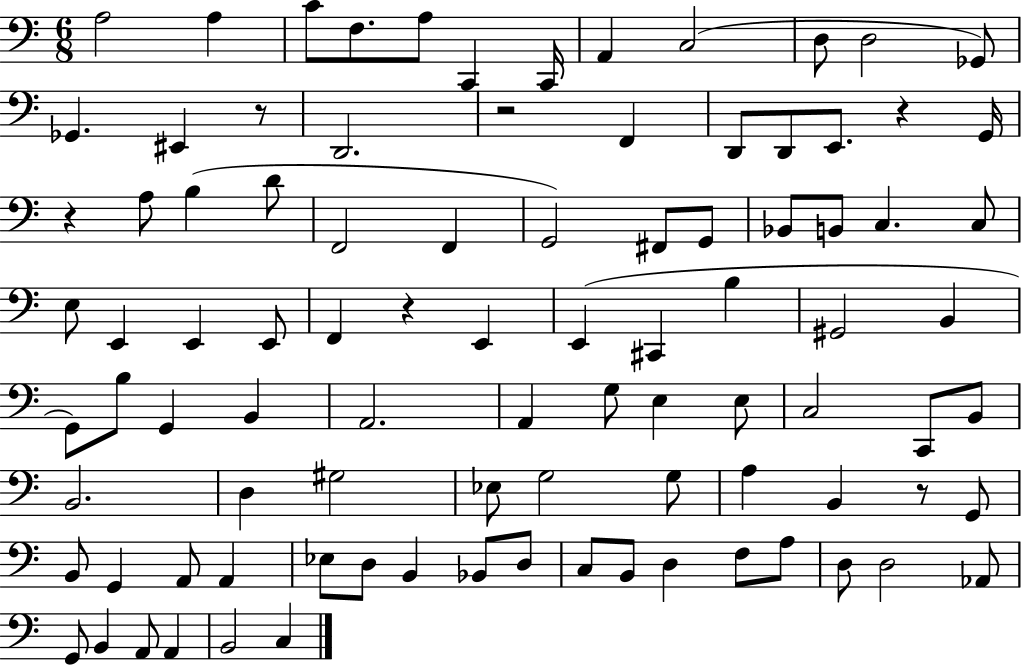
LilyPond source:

{
  \clef bass
  \numericTimeSignature
  \time 6/8
  \key c \major
  a2 a4 | c'8 f8. a8 c,4 c,16 | a,4 c2( | d8 d2 ges,8) | \break ges,4. eis,4 r8 | d,2. | r2 f,4 | d,8 d,8 e,8. r4 g,16 | \break r4 a8 b4( d'8 | f,2 f,4 | g,2) fis,8 g,8 | bes,8 b,8 c4. c8 | \break e8 e,4 e,4 e,8 | f,4 r4 e,4 | e,4( cis,4 b4 | gis,2 b,4 | \break g,8) b8 g,4 b,4 | a,2. | a,4 g8 e4 e8 | c2 c,8 b,8 | \break b,2. | d4 gis2 | ees8 g2 g8 | a4 b,4 r8 g,8 | \break b,8 g,4 a,8 a,4 | ees8 d8 b,4 bes,8 d8 | c8 b,8 d4 f8 a8 | d8 d2 aes,8 | \break g,8 b,4 a,8 a,4 | b,2 c4 | \bar "|."
}